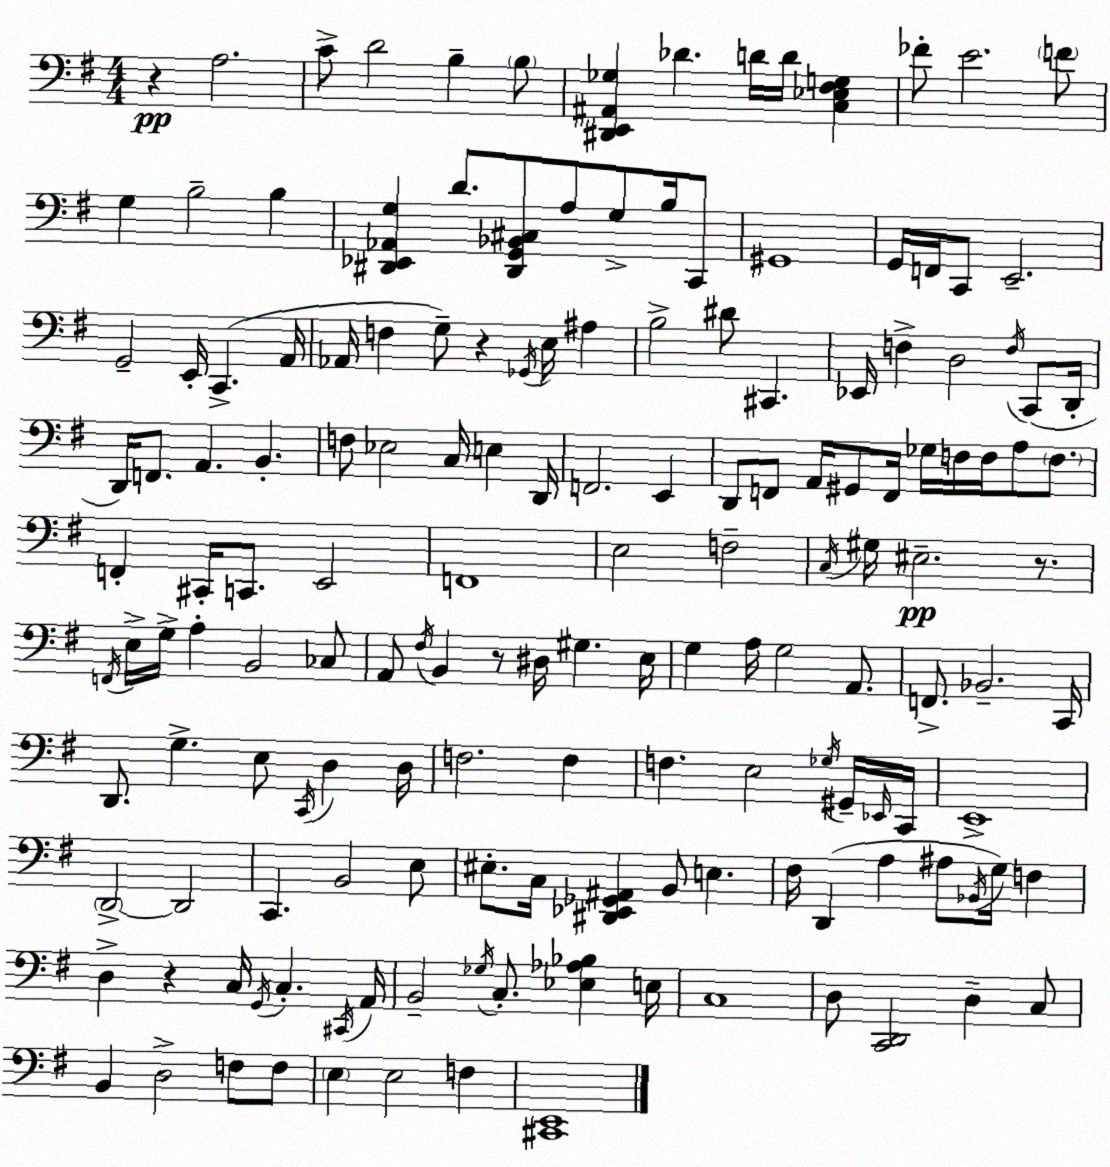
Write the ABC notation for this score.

X:1
T:
M:4/4
L:1/8
K:Em clef=bass
!pp!z2 A,6 | !accent!C D4 !tenuto!B,2 B, | [^D,,E,,^A,,_G,]2 _D3 =D/2 =D/2 [C,_E,F,=G,]2 | ._F E6 =F |
G,2 !tenuto!B,4 B,2 | [^D,,_E,,_A,,G,]2 =D3/2 [^D,,G,,_B,,^C,] =A, !accent!G, =B,/2 =C,, | ^G,,8 | G,,/2 =F,,/2 C,, !tenuto!E,,6 |
!tenuto!G,,4 .E,,/2 (!accent!C,,3 A,,/2 | _A,,/2 =F,2 !tenuto!G,) z2 {/_G,,/2} E,/2 ^A,2 | !accent!B,4 ^D ^C,,3 | _E,,/2 !accent!=F,2 D,4 {/=F,/2} (C,, .D,,/2 |
D,,/2) =F,,3/2 A,,3 .B,,3 | =F, _E,4 C,/2 =E,2 D,,/2 | =F,,6 E,,2 | D,, =F,, A,,/2 ^G,, =F,,/2 _G,/2 =F,/2 =F,/2 A, =F,3/2 |
.=F,,2 .^C,,/2 =C,,3/2 E,,4 | =F,,8 | E,4 !tenuto!=F,4 | {/C,/2} ^G,/2 !pp!!tenuto!^E,6 z3/2 |
{/=F,,/2} !accent!E,/2 !accent!G,/2 .A,2 B,,4 _C, | A,, {/F,/2} B,,2 z ^D,/2 ^G,3 E,/2 | G,2 A,/2 G,4 A,,3/2 | !accent!=F,,3/2 !tenuto!_B,,6 C,,/2 |
D,,3/2 !accent!G,3 E, {/C,,/2} D,2 D,/2 | =F,6 =F,2 | =F,3 E,4 {/_G,/2} !tenuto!^G,,/2 {_E,,/2} C,,/2 | !accent!E,,8 |
!accent!D,,4- D,,4 | C,,3 B,,4 E, | .^E,3/2 C,/2 [^D,,_E,,_G,,^A,,]2 B,, =E,3 | F,/2 (D,,2 A,2 ^A, {/_B,,/2} G,/2) =F,2 |
!accent!D,2 z2 C,/2 {/G,,/2} .C,3 {/^C,,/2} A,,/2 | !tenuto!B,,4 {/_G,/2} .C,3/2 [_E,_A,_B,]2 =E,/2 | C,8 | D, [C,,D,,]4 !tenuto!D,2 C, |
B,,2 !accent!D,4 =F, =F, | E,2 E,4 =F,2 | [^C,,E,,]8 |]